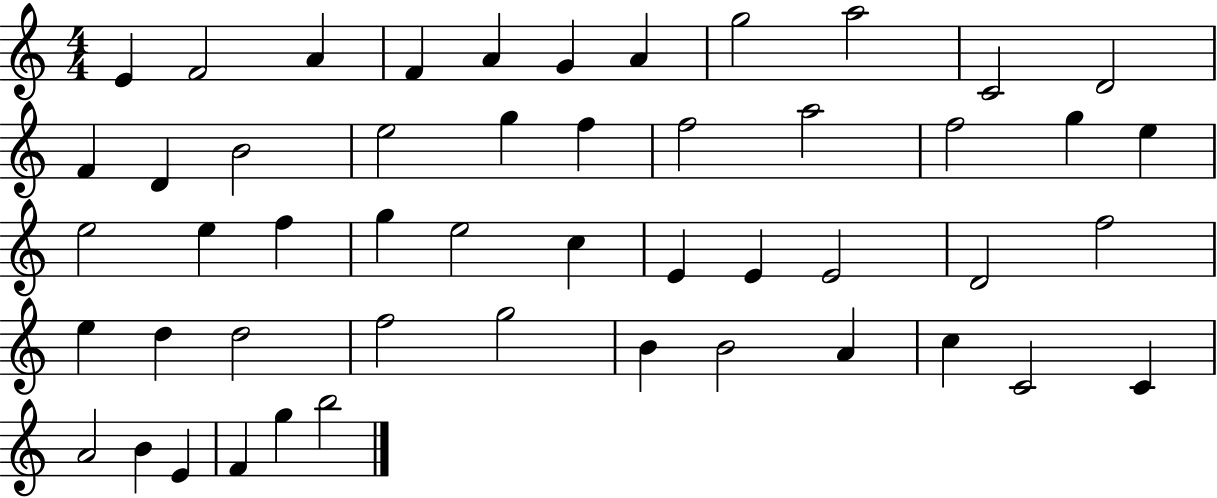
{
  \clef treble
  \numericTimeSignature
  \time 4/4
  \key c \major
  e'4 f'2 a'4 | f'4 a'4 g'4 a'4 | g''2 a''2 | c'2 d'2 | \break f'4 d'4 b'2 | e''2 g''4 f''4 | f''2 a''2 | f''2 g''4 e''4 | \break e''2 e''4 f''4 | g''4 e''2 c''4 | e'4 e'4 e'2 | d'2 f''2 | \break e''4 d''4 d''2 | f''2 g''2 | b'4 b'2 a'4 | c''4 c'2 c'4 | \break a'2 b'4 e'4 | f'4 g''4 b''2 | \bar "|."
}